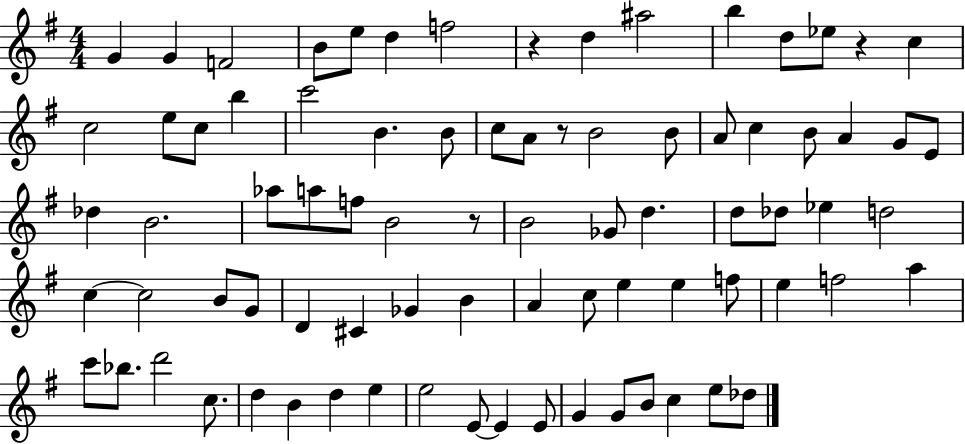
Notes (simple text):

G4/q G4/q F4/h B4/e E5/e D5/q F5/h R/q D5/q A#5/h B5/q D5/e Eb5/e R/q C5/q C5/h E5/e C5/e B5/q C6/h B4/q. B4/e C5/e A4/e R/e B4/h B4/e A4/e C5/q B4/e A4/q G4/e E4/e Db5/q B4/h. Ab5/e A5/e F5/e B4/h R/e B4/h Gb4/e D5/q. D5/e Db5/e Eb5/q D5/h C5/q C5/h B4/e G4/e D4/q C#4/q Gb4/q B4/q A4/q C5/e E5/q E5/q F5/e E5/q F5/h A5/q C6/e Bb5/e. D6/h C5/e. D5/q B4/q D5/q E5/q E5/h E4/e E4/q E4/e G4/q G4/e B4/e C5/q E5/e Db5/e